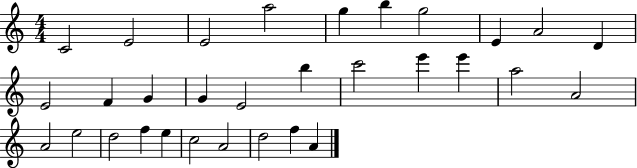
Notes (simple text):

C4/h E4/h E4/h A5/h G5/q B5/q G5/h E4/q A4/h D4/q E4/h F4/q G4/q G4/q E4/h B5/q C6/h E6/q E6/q A5/h A4/h A4/h E5/h D5/h F5/q E5/q C5/h A4/h D5/h F5/q A4/q